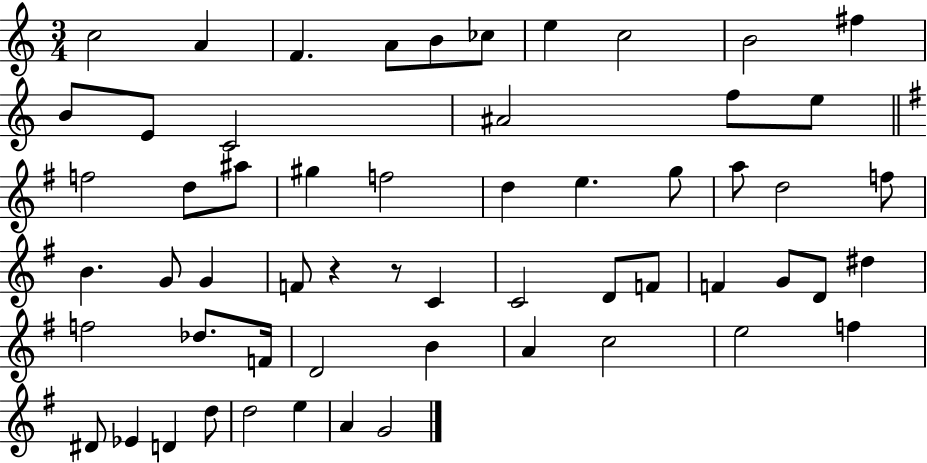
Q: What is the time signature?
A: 3/4